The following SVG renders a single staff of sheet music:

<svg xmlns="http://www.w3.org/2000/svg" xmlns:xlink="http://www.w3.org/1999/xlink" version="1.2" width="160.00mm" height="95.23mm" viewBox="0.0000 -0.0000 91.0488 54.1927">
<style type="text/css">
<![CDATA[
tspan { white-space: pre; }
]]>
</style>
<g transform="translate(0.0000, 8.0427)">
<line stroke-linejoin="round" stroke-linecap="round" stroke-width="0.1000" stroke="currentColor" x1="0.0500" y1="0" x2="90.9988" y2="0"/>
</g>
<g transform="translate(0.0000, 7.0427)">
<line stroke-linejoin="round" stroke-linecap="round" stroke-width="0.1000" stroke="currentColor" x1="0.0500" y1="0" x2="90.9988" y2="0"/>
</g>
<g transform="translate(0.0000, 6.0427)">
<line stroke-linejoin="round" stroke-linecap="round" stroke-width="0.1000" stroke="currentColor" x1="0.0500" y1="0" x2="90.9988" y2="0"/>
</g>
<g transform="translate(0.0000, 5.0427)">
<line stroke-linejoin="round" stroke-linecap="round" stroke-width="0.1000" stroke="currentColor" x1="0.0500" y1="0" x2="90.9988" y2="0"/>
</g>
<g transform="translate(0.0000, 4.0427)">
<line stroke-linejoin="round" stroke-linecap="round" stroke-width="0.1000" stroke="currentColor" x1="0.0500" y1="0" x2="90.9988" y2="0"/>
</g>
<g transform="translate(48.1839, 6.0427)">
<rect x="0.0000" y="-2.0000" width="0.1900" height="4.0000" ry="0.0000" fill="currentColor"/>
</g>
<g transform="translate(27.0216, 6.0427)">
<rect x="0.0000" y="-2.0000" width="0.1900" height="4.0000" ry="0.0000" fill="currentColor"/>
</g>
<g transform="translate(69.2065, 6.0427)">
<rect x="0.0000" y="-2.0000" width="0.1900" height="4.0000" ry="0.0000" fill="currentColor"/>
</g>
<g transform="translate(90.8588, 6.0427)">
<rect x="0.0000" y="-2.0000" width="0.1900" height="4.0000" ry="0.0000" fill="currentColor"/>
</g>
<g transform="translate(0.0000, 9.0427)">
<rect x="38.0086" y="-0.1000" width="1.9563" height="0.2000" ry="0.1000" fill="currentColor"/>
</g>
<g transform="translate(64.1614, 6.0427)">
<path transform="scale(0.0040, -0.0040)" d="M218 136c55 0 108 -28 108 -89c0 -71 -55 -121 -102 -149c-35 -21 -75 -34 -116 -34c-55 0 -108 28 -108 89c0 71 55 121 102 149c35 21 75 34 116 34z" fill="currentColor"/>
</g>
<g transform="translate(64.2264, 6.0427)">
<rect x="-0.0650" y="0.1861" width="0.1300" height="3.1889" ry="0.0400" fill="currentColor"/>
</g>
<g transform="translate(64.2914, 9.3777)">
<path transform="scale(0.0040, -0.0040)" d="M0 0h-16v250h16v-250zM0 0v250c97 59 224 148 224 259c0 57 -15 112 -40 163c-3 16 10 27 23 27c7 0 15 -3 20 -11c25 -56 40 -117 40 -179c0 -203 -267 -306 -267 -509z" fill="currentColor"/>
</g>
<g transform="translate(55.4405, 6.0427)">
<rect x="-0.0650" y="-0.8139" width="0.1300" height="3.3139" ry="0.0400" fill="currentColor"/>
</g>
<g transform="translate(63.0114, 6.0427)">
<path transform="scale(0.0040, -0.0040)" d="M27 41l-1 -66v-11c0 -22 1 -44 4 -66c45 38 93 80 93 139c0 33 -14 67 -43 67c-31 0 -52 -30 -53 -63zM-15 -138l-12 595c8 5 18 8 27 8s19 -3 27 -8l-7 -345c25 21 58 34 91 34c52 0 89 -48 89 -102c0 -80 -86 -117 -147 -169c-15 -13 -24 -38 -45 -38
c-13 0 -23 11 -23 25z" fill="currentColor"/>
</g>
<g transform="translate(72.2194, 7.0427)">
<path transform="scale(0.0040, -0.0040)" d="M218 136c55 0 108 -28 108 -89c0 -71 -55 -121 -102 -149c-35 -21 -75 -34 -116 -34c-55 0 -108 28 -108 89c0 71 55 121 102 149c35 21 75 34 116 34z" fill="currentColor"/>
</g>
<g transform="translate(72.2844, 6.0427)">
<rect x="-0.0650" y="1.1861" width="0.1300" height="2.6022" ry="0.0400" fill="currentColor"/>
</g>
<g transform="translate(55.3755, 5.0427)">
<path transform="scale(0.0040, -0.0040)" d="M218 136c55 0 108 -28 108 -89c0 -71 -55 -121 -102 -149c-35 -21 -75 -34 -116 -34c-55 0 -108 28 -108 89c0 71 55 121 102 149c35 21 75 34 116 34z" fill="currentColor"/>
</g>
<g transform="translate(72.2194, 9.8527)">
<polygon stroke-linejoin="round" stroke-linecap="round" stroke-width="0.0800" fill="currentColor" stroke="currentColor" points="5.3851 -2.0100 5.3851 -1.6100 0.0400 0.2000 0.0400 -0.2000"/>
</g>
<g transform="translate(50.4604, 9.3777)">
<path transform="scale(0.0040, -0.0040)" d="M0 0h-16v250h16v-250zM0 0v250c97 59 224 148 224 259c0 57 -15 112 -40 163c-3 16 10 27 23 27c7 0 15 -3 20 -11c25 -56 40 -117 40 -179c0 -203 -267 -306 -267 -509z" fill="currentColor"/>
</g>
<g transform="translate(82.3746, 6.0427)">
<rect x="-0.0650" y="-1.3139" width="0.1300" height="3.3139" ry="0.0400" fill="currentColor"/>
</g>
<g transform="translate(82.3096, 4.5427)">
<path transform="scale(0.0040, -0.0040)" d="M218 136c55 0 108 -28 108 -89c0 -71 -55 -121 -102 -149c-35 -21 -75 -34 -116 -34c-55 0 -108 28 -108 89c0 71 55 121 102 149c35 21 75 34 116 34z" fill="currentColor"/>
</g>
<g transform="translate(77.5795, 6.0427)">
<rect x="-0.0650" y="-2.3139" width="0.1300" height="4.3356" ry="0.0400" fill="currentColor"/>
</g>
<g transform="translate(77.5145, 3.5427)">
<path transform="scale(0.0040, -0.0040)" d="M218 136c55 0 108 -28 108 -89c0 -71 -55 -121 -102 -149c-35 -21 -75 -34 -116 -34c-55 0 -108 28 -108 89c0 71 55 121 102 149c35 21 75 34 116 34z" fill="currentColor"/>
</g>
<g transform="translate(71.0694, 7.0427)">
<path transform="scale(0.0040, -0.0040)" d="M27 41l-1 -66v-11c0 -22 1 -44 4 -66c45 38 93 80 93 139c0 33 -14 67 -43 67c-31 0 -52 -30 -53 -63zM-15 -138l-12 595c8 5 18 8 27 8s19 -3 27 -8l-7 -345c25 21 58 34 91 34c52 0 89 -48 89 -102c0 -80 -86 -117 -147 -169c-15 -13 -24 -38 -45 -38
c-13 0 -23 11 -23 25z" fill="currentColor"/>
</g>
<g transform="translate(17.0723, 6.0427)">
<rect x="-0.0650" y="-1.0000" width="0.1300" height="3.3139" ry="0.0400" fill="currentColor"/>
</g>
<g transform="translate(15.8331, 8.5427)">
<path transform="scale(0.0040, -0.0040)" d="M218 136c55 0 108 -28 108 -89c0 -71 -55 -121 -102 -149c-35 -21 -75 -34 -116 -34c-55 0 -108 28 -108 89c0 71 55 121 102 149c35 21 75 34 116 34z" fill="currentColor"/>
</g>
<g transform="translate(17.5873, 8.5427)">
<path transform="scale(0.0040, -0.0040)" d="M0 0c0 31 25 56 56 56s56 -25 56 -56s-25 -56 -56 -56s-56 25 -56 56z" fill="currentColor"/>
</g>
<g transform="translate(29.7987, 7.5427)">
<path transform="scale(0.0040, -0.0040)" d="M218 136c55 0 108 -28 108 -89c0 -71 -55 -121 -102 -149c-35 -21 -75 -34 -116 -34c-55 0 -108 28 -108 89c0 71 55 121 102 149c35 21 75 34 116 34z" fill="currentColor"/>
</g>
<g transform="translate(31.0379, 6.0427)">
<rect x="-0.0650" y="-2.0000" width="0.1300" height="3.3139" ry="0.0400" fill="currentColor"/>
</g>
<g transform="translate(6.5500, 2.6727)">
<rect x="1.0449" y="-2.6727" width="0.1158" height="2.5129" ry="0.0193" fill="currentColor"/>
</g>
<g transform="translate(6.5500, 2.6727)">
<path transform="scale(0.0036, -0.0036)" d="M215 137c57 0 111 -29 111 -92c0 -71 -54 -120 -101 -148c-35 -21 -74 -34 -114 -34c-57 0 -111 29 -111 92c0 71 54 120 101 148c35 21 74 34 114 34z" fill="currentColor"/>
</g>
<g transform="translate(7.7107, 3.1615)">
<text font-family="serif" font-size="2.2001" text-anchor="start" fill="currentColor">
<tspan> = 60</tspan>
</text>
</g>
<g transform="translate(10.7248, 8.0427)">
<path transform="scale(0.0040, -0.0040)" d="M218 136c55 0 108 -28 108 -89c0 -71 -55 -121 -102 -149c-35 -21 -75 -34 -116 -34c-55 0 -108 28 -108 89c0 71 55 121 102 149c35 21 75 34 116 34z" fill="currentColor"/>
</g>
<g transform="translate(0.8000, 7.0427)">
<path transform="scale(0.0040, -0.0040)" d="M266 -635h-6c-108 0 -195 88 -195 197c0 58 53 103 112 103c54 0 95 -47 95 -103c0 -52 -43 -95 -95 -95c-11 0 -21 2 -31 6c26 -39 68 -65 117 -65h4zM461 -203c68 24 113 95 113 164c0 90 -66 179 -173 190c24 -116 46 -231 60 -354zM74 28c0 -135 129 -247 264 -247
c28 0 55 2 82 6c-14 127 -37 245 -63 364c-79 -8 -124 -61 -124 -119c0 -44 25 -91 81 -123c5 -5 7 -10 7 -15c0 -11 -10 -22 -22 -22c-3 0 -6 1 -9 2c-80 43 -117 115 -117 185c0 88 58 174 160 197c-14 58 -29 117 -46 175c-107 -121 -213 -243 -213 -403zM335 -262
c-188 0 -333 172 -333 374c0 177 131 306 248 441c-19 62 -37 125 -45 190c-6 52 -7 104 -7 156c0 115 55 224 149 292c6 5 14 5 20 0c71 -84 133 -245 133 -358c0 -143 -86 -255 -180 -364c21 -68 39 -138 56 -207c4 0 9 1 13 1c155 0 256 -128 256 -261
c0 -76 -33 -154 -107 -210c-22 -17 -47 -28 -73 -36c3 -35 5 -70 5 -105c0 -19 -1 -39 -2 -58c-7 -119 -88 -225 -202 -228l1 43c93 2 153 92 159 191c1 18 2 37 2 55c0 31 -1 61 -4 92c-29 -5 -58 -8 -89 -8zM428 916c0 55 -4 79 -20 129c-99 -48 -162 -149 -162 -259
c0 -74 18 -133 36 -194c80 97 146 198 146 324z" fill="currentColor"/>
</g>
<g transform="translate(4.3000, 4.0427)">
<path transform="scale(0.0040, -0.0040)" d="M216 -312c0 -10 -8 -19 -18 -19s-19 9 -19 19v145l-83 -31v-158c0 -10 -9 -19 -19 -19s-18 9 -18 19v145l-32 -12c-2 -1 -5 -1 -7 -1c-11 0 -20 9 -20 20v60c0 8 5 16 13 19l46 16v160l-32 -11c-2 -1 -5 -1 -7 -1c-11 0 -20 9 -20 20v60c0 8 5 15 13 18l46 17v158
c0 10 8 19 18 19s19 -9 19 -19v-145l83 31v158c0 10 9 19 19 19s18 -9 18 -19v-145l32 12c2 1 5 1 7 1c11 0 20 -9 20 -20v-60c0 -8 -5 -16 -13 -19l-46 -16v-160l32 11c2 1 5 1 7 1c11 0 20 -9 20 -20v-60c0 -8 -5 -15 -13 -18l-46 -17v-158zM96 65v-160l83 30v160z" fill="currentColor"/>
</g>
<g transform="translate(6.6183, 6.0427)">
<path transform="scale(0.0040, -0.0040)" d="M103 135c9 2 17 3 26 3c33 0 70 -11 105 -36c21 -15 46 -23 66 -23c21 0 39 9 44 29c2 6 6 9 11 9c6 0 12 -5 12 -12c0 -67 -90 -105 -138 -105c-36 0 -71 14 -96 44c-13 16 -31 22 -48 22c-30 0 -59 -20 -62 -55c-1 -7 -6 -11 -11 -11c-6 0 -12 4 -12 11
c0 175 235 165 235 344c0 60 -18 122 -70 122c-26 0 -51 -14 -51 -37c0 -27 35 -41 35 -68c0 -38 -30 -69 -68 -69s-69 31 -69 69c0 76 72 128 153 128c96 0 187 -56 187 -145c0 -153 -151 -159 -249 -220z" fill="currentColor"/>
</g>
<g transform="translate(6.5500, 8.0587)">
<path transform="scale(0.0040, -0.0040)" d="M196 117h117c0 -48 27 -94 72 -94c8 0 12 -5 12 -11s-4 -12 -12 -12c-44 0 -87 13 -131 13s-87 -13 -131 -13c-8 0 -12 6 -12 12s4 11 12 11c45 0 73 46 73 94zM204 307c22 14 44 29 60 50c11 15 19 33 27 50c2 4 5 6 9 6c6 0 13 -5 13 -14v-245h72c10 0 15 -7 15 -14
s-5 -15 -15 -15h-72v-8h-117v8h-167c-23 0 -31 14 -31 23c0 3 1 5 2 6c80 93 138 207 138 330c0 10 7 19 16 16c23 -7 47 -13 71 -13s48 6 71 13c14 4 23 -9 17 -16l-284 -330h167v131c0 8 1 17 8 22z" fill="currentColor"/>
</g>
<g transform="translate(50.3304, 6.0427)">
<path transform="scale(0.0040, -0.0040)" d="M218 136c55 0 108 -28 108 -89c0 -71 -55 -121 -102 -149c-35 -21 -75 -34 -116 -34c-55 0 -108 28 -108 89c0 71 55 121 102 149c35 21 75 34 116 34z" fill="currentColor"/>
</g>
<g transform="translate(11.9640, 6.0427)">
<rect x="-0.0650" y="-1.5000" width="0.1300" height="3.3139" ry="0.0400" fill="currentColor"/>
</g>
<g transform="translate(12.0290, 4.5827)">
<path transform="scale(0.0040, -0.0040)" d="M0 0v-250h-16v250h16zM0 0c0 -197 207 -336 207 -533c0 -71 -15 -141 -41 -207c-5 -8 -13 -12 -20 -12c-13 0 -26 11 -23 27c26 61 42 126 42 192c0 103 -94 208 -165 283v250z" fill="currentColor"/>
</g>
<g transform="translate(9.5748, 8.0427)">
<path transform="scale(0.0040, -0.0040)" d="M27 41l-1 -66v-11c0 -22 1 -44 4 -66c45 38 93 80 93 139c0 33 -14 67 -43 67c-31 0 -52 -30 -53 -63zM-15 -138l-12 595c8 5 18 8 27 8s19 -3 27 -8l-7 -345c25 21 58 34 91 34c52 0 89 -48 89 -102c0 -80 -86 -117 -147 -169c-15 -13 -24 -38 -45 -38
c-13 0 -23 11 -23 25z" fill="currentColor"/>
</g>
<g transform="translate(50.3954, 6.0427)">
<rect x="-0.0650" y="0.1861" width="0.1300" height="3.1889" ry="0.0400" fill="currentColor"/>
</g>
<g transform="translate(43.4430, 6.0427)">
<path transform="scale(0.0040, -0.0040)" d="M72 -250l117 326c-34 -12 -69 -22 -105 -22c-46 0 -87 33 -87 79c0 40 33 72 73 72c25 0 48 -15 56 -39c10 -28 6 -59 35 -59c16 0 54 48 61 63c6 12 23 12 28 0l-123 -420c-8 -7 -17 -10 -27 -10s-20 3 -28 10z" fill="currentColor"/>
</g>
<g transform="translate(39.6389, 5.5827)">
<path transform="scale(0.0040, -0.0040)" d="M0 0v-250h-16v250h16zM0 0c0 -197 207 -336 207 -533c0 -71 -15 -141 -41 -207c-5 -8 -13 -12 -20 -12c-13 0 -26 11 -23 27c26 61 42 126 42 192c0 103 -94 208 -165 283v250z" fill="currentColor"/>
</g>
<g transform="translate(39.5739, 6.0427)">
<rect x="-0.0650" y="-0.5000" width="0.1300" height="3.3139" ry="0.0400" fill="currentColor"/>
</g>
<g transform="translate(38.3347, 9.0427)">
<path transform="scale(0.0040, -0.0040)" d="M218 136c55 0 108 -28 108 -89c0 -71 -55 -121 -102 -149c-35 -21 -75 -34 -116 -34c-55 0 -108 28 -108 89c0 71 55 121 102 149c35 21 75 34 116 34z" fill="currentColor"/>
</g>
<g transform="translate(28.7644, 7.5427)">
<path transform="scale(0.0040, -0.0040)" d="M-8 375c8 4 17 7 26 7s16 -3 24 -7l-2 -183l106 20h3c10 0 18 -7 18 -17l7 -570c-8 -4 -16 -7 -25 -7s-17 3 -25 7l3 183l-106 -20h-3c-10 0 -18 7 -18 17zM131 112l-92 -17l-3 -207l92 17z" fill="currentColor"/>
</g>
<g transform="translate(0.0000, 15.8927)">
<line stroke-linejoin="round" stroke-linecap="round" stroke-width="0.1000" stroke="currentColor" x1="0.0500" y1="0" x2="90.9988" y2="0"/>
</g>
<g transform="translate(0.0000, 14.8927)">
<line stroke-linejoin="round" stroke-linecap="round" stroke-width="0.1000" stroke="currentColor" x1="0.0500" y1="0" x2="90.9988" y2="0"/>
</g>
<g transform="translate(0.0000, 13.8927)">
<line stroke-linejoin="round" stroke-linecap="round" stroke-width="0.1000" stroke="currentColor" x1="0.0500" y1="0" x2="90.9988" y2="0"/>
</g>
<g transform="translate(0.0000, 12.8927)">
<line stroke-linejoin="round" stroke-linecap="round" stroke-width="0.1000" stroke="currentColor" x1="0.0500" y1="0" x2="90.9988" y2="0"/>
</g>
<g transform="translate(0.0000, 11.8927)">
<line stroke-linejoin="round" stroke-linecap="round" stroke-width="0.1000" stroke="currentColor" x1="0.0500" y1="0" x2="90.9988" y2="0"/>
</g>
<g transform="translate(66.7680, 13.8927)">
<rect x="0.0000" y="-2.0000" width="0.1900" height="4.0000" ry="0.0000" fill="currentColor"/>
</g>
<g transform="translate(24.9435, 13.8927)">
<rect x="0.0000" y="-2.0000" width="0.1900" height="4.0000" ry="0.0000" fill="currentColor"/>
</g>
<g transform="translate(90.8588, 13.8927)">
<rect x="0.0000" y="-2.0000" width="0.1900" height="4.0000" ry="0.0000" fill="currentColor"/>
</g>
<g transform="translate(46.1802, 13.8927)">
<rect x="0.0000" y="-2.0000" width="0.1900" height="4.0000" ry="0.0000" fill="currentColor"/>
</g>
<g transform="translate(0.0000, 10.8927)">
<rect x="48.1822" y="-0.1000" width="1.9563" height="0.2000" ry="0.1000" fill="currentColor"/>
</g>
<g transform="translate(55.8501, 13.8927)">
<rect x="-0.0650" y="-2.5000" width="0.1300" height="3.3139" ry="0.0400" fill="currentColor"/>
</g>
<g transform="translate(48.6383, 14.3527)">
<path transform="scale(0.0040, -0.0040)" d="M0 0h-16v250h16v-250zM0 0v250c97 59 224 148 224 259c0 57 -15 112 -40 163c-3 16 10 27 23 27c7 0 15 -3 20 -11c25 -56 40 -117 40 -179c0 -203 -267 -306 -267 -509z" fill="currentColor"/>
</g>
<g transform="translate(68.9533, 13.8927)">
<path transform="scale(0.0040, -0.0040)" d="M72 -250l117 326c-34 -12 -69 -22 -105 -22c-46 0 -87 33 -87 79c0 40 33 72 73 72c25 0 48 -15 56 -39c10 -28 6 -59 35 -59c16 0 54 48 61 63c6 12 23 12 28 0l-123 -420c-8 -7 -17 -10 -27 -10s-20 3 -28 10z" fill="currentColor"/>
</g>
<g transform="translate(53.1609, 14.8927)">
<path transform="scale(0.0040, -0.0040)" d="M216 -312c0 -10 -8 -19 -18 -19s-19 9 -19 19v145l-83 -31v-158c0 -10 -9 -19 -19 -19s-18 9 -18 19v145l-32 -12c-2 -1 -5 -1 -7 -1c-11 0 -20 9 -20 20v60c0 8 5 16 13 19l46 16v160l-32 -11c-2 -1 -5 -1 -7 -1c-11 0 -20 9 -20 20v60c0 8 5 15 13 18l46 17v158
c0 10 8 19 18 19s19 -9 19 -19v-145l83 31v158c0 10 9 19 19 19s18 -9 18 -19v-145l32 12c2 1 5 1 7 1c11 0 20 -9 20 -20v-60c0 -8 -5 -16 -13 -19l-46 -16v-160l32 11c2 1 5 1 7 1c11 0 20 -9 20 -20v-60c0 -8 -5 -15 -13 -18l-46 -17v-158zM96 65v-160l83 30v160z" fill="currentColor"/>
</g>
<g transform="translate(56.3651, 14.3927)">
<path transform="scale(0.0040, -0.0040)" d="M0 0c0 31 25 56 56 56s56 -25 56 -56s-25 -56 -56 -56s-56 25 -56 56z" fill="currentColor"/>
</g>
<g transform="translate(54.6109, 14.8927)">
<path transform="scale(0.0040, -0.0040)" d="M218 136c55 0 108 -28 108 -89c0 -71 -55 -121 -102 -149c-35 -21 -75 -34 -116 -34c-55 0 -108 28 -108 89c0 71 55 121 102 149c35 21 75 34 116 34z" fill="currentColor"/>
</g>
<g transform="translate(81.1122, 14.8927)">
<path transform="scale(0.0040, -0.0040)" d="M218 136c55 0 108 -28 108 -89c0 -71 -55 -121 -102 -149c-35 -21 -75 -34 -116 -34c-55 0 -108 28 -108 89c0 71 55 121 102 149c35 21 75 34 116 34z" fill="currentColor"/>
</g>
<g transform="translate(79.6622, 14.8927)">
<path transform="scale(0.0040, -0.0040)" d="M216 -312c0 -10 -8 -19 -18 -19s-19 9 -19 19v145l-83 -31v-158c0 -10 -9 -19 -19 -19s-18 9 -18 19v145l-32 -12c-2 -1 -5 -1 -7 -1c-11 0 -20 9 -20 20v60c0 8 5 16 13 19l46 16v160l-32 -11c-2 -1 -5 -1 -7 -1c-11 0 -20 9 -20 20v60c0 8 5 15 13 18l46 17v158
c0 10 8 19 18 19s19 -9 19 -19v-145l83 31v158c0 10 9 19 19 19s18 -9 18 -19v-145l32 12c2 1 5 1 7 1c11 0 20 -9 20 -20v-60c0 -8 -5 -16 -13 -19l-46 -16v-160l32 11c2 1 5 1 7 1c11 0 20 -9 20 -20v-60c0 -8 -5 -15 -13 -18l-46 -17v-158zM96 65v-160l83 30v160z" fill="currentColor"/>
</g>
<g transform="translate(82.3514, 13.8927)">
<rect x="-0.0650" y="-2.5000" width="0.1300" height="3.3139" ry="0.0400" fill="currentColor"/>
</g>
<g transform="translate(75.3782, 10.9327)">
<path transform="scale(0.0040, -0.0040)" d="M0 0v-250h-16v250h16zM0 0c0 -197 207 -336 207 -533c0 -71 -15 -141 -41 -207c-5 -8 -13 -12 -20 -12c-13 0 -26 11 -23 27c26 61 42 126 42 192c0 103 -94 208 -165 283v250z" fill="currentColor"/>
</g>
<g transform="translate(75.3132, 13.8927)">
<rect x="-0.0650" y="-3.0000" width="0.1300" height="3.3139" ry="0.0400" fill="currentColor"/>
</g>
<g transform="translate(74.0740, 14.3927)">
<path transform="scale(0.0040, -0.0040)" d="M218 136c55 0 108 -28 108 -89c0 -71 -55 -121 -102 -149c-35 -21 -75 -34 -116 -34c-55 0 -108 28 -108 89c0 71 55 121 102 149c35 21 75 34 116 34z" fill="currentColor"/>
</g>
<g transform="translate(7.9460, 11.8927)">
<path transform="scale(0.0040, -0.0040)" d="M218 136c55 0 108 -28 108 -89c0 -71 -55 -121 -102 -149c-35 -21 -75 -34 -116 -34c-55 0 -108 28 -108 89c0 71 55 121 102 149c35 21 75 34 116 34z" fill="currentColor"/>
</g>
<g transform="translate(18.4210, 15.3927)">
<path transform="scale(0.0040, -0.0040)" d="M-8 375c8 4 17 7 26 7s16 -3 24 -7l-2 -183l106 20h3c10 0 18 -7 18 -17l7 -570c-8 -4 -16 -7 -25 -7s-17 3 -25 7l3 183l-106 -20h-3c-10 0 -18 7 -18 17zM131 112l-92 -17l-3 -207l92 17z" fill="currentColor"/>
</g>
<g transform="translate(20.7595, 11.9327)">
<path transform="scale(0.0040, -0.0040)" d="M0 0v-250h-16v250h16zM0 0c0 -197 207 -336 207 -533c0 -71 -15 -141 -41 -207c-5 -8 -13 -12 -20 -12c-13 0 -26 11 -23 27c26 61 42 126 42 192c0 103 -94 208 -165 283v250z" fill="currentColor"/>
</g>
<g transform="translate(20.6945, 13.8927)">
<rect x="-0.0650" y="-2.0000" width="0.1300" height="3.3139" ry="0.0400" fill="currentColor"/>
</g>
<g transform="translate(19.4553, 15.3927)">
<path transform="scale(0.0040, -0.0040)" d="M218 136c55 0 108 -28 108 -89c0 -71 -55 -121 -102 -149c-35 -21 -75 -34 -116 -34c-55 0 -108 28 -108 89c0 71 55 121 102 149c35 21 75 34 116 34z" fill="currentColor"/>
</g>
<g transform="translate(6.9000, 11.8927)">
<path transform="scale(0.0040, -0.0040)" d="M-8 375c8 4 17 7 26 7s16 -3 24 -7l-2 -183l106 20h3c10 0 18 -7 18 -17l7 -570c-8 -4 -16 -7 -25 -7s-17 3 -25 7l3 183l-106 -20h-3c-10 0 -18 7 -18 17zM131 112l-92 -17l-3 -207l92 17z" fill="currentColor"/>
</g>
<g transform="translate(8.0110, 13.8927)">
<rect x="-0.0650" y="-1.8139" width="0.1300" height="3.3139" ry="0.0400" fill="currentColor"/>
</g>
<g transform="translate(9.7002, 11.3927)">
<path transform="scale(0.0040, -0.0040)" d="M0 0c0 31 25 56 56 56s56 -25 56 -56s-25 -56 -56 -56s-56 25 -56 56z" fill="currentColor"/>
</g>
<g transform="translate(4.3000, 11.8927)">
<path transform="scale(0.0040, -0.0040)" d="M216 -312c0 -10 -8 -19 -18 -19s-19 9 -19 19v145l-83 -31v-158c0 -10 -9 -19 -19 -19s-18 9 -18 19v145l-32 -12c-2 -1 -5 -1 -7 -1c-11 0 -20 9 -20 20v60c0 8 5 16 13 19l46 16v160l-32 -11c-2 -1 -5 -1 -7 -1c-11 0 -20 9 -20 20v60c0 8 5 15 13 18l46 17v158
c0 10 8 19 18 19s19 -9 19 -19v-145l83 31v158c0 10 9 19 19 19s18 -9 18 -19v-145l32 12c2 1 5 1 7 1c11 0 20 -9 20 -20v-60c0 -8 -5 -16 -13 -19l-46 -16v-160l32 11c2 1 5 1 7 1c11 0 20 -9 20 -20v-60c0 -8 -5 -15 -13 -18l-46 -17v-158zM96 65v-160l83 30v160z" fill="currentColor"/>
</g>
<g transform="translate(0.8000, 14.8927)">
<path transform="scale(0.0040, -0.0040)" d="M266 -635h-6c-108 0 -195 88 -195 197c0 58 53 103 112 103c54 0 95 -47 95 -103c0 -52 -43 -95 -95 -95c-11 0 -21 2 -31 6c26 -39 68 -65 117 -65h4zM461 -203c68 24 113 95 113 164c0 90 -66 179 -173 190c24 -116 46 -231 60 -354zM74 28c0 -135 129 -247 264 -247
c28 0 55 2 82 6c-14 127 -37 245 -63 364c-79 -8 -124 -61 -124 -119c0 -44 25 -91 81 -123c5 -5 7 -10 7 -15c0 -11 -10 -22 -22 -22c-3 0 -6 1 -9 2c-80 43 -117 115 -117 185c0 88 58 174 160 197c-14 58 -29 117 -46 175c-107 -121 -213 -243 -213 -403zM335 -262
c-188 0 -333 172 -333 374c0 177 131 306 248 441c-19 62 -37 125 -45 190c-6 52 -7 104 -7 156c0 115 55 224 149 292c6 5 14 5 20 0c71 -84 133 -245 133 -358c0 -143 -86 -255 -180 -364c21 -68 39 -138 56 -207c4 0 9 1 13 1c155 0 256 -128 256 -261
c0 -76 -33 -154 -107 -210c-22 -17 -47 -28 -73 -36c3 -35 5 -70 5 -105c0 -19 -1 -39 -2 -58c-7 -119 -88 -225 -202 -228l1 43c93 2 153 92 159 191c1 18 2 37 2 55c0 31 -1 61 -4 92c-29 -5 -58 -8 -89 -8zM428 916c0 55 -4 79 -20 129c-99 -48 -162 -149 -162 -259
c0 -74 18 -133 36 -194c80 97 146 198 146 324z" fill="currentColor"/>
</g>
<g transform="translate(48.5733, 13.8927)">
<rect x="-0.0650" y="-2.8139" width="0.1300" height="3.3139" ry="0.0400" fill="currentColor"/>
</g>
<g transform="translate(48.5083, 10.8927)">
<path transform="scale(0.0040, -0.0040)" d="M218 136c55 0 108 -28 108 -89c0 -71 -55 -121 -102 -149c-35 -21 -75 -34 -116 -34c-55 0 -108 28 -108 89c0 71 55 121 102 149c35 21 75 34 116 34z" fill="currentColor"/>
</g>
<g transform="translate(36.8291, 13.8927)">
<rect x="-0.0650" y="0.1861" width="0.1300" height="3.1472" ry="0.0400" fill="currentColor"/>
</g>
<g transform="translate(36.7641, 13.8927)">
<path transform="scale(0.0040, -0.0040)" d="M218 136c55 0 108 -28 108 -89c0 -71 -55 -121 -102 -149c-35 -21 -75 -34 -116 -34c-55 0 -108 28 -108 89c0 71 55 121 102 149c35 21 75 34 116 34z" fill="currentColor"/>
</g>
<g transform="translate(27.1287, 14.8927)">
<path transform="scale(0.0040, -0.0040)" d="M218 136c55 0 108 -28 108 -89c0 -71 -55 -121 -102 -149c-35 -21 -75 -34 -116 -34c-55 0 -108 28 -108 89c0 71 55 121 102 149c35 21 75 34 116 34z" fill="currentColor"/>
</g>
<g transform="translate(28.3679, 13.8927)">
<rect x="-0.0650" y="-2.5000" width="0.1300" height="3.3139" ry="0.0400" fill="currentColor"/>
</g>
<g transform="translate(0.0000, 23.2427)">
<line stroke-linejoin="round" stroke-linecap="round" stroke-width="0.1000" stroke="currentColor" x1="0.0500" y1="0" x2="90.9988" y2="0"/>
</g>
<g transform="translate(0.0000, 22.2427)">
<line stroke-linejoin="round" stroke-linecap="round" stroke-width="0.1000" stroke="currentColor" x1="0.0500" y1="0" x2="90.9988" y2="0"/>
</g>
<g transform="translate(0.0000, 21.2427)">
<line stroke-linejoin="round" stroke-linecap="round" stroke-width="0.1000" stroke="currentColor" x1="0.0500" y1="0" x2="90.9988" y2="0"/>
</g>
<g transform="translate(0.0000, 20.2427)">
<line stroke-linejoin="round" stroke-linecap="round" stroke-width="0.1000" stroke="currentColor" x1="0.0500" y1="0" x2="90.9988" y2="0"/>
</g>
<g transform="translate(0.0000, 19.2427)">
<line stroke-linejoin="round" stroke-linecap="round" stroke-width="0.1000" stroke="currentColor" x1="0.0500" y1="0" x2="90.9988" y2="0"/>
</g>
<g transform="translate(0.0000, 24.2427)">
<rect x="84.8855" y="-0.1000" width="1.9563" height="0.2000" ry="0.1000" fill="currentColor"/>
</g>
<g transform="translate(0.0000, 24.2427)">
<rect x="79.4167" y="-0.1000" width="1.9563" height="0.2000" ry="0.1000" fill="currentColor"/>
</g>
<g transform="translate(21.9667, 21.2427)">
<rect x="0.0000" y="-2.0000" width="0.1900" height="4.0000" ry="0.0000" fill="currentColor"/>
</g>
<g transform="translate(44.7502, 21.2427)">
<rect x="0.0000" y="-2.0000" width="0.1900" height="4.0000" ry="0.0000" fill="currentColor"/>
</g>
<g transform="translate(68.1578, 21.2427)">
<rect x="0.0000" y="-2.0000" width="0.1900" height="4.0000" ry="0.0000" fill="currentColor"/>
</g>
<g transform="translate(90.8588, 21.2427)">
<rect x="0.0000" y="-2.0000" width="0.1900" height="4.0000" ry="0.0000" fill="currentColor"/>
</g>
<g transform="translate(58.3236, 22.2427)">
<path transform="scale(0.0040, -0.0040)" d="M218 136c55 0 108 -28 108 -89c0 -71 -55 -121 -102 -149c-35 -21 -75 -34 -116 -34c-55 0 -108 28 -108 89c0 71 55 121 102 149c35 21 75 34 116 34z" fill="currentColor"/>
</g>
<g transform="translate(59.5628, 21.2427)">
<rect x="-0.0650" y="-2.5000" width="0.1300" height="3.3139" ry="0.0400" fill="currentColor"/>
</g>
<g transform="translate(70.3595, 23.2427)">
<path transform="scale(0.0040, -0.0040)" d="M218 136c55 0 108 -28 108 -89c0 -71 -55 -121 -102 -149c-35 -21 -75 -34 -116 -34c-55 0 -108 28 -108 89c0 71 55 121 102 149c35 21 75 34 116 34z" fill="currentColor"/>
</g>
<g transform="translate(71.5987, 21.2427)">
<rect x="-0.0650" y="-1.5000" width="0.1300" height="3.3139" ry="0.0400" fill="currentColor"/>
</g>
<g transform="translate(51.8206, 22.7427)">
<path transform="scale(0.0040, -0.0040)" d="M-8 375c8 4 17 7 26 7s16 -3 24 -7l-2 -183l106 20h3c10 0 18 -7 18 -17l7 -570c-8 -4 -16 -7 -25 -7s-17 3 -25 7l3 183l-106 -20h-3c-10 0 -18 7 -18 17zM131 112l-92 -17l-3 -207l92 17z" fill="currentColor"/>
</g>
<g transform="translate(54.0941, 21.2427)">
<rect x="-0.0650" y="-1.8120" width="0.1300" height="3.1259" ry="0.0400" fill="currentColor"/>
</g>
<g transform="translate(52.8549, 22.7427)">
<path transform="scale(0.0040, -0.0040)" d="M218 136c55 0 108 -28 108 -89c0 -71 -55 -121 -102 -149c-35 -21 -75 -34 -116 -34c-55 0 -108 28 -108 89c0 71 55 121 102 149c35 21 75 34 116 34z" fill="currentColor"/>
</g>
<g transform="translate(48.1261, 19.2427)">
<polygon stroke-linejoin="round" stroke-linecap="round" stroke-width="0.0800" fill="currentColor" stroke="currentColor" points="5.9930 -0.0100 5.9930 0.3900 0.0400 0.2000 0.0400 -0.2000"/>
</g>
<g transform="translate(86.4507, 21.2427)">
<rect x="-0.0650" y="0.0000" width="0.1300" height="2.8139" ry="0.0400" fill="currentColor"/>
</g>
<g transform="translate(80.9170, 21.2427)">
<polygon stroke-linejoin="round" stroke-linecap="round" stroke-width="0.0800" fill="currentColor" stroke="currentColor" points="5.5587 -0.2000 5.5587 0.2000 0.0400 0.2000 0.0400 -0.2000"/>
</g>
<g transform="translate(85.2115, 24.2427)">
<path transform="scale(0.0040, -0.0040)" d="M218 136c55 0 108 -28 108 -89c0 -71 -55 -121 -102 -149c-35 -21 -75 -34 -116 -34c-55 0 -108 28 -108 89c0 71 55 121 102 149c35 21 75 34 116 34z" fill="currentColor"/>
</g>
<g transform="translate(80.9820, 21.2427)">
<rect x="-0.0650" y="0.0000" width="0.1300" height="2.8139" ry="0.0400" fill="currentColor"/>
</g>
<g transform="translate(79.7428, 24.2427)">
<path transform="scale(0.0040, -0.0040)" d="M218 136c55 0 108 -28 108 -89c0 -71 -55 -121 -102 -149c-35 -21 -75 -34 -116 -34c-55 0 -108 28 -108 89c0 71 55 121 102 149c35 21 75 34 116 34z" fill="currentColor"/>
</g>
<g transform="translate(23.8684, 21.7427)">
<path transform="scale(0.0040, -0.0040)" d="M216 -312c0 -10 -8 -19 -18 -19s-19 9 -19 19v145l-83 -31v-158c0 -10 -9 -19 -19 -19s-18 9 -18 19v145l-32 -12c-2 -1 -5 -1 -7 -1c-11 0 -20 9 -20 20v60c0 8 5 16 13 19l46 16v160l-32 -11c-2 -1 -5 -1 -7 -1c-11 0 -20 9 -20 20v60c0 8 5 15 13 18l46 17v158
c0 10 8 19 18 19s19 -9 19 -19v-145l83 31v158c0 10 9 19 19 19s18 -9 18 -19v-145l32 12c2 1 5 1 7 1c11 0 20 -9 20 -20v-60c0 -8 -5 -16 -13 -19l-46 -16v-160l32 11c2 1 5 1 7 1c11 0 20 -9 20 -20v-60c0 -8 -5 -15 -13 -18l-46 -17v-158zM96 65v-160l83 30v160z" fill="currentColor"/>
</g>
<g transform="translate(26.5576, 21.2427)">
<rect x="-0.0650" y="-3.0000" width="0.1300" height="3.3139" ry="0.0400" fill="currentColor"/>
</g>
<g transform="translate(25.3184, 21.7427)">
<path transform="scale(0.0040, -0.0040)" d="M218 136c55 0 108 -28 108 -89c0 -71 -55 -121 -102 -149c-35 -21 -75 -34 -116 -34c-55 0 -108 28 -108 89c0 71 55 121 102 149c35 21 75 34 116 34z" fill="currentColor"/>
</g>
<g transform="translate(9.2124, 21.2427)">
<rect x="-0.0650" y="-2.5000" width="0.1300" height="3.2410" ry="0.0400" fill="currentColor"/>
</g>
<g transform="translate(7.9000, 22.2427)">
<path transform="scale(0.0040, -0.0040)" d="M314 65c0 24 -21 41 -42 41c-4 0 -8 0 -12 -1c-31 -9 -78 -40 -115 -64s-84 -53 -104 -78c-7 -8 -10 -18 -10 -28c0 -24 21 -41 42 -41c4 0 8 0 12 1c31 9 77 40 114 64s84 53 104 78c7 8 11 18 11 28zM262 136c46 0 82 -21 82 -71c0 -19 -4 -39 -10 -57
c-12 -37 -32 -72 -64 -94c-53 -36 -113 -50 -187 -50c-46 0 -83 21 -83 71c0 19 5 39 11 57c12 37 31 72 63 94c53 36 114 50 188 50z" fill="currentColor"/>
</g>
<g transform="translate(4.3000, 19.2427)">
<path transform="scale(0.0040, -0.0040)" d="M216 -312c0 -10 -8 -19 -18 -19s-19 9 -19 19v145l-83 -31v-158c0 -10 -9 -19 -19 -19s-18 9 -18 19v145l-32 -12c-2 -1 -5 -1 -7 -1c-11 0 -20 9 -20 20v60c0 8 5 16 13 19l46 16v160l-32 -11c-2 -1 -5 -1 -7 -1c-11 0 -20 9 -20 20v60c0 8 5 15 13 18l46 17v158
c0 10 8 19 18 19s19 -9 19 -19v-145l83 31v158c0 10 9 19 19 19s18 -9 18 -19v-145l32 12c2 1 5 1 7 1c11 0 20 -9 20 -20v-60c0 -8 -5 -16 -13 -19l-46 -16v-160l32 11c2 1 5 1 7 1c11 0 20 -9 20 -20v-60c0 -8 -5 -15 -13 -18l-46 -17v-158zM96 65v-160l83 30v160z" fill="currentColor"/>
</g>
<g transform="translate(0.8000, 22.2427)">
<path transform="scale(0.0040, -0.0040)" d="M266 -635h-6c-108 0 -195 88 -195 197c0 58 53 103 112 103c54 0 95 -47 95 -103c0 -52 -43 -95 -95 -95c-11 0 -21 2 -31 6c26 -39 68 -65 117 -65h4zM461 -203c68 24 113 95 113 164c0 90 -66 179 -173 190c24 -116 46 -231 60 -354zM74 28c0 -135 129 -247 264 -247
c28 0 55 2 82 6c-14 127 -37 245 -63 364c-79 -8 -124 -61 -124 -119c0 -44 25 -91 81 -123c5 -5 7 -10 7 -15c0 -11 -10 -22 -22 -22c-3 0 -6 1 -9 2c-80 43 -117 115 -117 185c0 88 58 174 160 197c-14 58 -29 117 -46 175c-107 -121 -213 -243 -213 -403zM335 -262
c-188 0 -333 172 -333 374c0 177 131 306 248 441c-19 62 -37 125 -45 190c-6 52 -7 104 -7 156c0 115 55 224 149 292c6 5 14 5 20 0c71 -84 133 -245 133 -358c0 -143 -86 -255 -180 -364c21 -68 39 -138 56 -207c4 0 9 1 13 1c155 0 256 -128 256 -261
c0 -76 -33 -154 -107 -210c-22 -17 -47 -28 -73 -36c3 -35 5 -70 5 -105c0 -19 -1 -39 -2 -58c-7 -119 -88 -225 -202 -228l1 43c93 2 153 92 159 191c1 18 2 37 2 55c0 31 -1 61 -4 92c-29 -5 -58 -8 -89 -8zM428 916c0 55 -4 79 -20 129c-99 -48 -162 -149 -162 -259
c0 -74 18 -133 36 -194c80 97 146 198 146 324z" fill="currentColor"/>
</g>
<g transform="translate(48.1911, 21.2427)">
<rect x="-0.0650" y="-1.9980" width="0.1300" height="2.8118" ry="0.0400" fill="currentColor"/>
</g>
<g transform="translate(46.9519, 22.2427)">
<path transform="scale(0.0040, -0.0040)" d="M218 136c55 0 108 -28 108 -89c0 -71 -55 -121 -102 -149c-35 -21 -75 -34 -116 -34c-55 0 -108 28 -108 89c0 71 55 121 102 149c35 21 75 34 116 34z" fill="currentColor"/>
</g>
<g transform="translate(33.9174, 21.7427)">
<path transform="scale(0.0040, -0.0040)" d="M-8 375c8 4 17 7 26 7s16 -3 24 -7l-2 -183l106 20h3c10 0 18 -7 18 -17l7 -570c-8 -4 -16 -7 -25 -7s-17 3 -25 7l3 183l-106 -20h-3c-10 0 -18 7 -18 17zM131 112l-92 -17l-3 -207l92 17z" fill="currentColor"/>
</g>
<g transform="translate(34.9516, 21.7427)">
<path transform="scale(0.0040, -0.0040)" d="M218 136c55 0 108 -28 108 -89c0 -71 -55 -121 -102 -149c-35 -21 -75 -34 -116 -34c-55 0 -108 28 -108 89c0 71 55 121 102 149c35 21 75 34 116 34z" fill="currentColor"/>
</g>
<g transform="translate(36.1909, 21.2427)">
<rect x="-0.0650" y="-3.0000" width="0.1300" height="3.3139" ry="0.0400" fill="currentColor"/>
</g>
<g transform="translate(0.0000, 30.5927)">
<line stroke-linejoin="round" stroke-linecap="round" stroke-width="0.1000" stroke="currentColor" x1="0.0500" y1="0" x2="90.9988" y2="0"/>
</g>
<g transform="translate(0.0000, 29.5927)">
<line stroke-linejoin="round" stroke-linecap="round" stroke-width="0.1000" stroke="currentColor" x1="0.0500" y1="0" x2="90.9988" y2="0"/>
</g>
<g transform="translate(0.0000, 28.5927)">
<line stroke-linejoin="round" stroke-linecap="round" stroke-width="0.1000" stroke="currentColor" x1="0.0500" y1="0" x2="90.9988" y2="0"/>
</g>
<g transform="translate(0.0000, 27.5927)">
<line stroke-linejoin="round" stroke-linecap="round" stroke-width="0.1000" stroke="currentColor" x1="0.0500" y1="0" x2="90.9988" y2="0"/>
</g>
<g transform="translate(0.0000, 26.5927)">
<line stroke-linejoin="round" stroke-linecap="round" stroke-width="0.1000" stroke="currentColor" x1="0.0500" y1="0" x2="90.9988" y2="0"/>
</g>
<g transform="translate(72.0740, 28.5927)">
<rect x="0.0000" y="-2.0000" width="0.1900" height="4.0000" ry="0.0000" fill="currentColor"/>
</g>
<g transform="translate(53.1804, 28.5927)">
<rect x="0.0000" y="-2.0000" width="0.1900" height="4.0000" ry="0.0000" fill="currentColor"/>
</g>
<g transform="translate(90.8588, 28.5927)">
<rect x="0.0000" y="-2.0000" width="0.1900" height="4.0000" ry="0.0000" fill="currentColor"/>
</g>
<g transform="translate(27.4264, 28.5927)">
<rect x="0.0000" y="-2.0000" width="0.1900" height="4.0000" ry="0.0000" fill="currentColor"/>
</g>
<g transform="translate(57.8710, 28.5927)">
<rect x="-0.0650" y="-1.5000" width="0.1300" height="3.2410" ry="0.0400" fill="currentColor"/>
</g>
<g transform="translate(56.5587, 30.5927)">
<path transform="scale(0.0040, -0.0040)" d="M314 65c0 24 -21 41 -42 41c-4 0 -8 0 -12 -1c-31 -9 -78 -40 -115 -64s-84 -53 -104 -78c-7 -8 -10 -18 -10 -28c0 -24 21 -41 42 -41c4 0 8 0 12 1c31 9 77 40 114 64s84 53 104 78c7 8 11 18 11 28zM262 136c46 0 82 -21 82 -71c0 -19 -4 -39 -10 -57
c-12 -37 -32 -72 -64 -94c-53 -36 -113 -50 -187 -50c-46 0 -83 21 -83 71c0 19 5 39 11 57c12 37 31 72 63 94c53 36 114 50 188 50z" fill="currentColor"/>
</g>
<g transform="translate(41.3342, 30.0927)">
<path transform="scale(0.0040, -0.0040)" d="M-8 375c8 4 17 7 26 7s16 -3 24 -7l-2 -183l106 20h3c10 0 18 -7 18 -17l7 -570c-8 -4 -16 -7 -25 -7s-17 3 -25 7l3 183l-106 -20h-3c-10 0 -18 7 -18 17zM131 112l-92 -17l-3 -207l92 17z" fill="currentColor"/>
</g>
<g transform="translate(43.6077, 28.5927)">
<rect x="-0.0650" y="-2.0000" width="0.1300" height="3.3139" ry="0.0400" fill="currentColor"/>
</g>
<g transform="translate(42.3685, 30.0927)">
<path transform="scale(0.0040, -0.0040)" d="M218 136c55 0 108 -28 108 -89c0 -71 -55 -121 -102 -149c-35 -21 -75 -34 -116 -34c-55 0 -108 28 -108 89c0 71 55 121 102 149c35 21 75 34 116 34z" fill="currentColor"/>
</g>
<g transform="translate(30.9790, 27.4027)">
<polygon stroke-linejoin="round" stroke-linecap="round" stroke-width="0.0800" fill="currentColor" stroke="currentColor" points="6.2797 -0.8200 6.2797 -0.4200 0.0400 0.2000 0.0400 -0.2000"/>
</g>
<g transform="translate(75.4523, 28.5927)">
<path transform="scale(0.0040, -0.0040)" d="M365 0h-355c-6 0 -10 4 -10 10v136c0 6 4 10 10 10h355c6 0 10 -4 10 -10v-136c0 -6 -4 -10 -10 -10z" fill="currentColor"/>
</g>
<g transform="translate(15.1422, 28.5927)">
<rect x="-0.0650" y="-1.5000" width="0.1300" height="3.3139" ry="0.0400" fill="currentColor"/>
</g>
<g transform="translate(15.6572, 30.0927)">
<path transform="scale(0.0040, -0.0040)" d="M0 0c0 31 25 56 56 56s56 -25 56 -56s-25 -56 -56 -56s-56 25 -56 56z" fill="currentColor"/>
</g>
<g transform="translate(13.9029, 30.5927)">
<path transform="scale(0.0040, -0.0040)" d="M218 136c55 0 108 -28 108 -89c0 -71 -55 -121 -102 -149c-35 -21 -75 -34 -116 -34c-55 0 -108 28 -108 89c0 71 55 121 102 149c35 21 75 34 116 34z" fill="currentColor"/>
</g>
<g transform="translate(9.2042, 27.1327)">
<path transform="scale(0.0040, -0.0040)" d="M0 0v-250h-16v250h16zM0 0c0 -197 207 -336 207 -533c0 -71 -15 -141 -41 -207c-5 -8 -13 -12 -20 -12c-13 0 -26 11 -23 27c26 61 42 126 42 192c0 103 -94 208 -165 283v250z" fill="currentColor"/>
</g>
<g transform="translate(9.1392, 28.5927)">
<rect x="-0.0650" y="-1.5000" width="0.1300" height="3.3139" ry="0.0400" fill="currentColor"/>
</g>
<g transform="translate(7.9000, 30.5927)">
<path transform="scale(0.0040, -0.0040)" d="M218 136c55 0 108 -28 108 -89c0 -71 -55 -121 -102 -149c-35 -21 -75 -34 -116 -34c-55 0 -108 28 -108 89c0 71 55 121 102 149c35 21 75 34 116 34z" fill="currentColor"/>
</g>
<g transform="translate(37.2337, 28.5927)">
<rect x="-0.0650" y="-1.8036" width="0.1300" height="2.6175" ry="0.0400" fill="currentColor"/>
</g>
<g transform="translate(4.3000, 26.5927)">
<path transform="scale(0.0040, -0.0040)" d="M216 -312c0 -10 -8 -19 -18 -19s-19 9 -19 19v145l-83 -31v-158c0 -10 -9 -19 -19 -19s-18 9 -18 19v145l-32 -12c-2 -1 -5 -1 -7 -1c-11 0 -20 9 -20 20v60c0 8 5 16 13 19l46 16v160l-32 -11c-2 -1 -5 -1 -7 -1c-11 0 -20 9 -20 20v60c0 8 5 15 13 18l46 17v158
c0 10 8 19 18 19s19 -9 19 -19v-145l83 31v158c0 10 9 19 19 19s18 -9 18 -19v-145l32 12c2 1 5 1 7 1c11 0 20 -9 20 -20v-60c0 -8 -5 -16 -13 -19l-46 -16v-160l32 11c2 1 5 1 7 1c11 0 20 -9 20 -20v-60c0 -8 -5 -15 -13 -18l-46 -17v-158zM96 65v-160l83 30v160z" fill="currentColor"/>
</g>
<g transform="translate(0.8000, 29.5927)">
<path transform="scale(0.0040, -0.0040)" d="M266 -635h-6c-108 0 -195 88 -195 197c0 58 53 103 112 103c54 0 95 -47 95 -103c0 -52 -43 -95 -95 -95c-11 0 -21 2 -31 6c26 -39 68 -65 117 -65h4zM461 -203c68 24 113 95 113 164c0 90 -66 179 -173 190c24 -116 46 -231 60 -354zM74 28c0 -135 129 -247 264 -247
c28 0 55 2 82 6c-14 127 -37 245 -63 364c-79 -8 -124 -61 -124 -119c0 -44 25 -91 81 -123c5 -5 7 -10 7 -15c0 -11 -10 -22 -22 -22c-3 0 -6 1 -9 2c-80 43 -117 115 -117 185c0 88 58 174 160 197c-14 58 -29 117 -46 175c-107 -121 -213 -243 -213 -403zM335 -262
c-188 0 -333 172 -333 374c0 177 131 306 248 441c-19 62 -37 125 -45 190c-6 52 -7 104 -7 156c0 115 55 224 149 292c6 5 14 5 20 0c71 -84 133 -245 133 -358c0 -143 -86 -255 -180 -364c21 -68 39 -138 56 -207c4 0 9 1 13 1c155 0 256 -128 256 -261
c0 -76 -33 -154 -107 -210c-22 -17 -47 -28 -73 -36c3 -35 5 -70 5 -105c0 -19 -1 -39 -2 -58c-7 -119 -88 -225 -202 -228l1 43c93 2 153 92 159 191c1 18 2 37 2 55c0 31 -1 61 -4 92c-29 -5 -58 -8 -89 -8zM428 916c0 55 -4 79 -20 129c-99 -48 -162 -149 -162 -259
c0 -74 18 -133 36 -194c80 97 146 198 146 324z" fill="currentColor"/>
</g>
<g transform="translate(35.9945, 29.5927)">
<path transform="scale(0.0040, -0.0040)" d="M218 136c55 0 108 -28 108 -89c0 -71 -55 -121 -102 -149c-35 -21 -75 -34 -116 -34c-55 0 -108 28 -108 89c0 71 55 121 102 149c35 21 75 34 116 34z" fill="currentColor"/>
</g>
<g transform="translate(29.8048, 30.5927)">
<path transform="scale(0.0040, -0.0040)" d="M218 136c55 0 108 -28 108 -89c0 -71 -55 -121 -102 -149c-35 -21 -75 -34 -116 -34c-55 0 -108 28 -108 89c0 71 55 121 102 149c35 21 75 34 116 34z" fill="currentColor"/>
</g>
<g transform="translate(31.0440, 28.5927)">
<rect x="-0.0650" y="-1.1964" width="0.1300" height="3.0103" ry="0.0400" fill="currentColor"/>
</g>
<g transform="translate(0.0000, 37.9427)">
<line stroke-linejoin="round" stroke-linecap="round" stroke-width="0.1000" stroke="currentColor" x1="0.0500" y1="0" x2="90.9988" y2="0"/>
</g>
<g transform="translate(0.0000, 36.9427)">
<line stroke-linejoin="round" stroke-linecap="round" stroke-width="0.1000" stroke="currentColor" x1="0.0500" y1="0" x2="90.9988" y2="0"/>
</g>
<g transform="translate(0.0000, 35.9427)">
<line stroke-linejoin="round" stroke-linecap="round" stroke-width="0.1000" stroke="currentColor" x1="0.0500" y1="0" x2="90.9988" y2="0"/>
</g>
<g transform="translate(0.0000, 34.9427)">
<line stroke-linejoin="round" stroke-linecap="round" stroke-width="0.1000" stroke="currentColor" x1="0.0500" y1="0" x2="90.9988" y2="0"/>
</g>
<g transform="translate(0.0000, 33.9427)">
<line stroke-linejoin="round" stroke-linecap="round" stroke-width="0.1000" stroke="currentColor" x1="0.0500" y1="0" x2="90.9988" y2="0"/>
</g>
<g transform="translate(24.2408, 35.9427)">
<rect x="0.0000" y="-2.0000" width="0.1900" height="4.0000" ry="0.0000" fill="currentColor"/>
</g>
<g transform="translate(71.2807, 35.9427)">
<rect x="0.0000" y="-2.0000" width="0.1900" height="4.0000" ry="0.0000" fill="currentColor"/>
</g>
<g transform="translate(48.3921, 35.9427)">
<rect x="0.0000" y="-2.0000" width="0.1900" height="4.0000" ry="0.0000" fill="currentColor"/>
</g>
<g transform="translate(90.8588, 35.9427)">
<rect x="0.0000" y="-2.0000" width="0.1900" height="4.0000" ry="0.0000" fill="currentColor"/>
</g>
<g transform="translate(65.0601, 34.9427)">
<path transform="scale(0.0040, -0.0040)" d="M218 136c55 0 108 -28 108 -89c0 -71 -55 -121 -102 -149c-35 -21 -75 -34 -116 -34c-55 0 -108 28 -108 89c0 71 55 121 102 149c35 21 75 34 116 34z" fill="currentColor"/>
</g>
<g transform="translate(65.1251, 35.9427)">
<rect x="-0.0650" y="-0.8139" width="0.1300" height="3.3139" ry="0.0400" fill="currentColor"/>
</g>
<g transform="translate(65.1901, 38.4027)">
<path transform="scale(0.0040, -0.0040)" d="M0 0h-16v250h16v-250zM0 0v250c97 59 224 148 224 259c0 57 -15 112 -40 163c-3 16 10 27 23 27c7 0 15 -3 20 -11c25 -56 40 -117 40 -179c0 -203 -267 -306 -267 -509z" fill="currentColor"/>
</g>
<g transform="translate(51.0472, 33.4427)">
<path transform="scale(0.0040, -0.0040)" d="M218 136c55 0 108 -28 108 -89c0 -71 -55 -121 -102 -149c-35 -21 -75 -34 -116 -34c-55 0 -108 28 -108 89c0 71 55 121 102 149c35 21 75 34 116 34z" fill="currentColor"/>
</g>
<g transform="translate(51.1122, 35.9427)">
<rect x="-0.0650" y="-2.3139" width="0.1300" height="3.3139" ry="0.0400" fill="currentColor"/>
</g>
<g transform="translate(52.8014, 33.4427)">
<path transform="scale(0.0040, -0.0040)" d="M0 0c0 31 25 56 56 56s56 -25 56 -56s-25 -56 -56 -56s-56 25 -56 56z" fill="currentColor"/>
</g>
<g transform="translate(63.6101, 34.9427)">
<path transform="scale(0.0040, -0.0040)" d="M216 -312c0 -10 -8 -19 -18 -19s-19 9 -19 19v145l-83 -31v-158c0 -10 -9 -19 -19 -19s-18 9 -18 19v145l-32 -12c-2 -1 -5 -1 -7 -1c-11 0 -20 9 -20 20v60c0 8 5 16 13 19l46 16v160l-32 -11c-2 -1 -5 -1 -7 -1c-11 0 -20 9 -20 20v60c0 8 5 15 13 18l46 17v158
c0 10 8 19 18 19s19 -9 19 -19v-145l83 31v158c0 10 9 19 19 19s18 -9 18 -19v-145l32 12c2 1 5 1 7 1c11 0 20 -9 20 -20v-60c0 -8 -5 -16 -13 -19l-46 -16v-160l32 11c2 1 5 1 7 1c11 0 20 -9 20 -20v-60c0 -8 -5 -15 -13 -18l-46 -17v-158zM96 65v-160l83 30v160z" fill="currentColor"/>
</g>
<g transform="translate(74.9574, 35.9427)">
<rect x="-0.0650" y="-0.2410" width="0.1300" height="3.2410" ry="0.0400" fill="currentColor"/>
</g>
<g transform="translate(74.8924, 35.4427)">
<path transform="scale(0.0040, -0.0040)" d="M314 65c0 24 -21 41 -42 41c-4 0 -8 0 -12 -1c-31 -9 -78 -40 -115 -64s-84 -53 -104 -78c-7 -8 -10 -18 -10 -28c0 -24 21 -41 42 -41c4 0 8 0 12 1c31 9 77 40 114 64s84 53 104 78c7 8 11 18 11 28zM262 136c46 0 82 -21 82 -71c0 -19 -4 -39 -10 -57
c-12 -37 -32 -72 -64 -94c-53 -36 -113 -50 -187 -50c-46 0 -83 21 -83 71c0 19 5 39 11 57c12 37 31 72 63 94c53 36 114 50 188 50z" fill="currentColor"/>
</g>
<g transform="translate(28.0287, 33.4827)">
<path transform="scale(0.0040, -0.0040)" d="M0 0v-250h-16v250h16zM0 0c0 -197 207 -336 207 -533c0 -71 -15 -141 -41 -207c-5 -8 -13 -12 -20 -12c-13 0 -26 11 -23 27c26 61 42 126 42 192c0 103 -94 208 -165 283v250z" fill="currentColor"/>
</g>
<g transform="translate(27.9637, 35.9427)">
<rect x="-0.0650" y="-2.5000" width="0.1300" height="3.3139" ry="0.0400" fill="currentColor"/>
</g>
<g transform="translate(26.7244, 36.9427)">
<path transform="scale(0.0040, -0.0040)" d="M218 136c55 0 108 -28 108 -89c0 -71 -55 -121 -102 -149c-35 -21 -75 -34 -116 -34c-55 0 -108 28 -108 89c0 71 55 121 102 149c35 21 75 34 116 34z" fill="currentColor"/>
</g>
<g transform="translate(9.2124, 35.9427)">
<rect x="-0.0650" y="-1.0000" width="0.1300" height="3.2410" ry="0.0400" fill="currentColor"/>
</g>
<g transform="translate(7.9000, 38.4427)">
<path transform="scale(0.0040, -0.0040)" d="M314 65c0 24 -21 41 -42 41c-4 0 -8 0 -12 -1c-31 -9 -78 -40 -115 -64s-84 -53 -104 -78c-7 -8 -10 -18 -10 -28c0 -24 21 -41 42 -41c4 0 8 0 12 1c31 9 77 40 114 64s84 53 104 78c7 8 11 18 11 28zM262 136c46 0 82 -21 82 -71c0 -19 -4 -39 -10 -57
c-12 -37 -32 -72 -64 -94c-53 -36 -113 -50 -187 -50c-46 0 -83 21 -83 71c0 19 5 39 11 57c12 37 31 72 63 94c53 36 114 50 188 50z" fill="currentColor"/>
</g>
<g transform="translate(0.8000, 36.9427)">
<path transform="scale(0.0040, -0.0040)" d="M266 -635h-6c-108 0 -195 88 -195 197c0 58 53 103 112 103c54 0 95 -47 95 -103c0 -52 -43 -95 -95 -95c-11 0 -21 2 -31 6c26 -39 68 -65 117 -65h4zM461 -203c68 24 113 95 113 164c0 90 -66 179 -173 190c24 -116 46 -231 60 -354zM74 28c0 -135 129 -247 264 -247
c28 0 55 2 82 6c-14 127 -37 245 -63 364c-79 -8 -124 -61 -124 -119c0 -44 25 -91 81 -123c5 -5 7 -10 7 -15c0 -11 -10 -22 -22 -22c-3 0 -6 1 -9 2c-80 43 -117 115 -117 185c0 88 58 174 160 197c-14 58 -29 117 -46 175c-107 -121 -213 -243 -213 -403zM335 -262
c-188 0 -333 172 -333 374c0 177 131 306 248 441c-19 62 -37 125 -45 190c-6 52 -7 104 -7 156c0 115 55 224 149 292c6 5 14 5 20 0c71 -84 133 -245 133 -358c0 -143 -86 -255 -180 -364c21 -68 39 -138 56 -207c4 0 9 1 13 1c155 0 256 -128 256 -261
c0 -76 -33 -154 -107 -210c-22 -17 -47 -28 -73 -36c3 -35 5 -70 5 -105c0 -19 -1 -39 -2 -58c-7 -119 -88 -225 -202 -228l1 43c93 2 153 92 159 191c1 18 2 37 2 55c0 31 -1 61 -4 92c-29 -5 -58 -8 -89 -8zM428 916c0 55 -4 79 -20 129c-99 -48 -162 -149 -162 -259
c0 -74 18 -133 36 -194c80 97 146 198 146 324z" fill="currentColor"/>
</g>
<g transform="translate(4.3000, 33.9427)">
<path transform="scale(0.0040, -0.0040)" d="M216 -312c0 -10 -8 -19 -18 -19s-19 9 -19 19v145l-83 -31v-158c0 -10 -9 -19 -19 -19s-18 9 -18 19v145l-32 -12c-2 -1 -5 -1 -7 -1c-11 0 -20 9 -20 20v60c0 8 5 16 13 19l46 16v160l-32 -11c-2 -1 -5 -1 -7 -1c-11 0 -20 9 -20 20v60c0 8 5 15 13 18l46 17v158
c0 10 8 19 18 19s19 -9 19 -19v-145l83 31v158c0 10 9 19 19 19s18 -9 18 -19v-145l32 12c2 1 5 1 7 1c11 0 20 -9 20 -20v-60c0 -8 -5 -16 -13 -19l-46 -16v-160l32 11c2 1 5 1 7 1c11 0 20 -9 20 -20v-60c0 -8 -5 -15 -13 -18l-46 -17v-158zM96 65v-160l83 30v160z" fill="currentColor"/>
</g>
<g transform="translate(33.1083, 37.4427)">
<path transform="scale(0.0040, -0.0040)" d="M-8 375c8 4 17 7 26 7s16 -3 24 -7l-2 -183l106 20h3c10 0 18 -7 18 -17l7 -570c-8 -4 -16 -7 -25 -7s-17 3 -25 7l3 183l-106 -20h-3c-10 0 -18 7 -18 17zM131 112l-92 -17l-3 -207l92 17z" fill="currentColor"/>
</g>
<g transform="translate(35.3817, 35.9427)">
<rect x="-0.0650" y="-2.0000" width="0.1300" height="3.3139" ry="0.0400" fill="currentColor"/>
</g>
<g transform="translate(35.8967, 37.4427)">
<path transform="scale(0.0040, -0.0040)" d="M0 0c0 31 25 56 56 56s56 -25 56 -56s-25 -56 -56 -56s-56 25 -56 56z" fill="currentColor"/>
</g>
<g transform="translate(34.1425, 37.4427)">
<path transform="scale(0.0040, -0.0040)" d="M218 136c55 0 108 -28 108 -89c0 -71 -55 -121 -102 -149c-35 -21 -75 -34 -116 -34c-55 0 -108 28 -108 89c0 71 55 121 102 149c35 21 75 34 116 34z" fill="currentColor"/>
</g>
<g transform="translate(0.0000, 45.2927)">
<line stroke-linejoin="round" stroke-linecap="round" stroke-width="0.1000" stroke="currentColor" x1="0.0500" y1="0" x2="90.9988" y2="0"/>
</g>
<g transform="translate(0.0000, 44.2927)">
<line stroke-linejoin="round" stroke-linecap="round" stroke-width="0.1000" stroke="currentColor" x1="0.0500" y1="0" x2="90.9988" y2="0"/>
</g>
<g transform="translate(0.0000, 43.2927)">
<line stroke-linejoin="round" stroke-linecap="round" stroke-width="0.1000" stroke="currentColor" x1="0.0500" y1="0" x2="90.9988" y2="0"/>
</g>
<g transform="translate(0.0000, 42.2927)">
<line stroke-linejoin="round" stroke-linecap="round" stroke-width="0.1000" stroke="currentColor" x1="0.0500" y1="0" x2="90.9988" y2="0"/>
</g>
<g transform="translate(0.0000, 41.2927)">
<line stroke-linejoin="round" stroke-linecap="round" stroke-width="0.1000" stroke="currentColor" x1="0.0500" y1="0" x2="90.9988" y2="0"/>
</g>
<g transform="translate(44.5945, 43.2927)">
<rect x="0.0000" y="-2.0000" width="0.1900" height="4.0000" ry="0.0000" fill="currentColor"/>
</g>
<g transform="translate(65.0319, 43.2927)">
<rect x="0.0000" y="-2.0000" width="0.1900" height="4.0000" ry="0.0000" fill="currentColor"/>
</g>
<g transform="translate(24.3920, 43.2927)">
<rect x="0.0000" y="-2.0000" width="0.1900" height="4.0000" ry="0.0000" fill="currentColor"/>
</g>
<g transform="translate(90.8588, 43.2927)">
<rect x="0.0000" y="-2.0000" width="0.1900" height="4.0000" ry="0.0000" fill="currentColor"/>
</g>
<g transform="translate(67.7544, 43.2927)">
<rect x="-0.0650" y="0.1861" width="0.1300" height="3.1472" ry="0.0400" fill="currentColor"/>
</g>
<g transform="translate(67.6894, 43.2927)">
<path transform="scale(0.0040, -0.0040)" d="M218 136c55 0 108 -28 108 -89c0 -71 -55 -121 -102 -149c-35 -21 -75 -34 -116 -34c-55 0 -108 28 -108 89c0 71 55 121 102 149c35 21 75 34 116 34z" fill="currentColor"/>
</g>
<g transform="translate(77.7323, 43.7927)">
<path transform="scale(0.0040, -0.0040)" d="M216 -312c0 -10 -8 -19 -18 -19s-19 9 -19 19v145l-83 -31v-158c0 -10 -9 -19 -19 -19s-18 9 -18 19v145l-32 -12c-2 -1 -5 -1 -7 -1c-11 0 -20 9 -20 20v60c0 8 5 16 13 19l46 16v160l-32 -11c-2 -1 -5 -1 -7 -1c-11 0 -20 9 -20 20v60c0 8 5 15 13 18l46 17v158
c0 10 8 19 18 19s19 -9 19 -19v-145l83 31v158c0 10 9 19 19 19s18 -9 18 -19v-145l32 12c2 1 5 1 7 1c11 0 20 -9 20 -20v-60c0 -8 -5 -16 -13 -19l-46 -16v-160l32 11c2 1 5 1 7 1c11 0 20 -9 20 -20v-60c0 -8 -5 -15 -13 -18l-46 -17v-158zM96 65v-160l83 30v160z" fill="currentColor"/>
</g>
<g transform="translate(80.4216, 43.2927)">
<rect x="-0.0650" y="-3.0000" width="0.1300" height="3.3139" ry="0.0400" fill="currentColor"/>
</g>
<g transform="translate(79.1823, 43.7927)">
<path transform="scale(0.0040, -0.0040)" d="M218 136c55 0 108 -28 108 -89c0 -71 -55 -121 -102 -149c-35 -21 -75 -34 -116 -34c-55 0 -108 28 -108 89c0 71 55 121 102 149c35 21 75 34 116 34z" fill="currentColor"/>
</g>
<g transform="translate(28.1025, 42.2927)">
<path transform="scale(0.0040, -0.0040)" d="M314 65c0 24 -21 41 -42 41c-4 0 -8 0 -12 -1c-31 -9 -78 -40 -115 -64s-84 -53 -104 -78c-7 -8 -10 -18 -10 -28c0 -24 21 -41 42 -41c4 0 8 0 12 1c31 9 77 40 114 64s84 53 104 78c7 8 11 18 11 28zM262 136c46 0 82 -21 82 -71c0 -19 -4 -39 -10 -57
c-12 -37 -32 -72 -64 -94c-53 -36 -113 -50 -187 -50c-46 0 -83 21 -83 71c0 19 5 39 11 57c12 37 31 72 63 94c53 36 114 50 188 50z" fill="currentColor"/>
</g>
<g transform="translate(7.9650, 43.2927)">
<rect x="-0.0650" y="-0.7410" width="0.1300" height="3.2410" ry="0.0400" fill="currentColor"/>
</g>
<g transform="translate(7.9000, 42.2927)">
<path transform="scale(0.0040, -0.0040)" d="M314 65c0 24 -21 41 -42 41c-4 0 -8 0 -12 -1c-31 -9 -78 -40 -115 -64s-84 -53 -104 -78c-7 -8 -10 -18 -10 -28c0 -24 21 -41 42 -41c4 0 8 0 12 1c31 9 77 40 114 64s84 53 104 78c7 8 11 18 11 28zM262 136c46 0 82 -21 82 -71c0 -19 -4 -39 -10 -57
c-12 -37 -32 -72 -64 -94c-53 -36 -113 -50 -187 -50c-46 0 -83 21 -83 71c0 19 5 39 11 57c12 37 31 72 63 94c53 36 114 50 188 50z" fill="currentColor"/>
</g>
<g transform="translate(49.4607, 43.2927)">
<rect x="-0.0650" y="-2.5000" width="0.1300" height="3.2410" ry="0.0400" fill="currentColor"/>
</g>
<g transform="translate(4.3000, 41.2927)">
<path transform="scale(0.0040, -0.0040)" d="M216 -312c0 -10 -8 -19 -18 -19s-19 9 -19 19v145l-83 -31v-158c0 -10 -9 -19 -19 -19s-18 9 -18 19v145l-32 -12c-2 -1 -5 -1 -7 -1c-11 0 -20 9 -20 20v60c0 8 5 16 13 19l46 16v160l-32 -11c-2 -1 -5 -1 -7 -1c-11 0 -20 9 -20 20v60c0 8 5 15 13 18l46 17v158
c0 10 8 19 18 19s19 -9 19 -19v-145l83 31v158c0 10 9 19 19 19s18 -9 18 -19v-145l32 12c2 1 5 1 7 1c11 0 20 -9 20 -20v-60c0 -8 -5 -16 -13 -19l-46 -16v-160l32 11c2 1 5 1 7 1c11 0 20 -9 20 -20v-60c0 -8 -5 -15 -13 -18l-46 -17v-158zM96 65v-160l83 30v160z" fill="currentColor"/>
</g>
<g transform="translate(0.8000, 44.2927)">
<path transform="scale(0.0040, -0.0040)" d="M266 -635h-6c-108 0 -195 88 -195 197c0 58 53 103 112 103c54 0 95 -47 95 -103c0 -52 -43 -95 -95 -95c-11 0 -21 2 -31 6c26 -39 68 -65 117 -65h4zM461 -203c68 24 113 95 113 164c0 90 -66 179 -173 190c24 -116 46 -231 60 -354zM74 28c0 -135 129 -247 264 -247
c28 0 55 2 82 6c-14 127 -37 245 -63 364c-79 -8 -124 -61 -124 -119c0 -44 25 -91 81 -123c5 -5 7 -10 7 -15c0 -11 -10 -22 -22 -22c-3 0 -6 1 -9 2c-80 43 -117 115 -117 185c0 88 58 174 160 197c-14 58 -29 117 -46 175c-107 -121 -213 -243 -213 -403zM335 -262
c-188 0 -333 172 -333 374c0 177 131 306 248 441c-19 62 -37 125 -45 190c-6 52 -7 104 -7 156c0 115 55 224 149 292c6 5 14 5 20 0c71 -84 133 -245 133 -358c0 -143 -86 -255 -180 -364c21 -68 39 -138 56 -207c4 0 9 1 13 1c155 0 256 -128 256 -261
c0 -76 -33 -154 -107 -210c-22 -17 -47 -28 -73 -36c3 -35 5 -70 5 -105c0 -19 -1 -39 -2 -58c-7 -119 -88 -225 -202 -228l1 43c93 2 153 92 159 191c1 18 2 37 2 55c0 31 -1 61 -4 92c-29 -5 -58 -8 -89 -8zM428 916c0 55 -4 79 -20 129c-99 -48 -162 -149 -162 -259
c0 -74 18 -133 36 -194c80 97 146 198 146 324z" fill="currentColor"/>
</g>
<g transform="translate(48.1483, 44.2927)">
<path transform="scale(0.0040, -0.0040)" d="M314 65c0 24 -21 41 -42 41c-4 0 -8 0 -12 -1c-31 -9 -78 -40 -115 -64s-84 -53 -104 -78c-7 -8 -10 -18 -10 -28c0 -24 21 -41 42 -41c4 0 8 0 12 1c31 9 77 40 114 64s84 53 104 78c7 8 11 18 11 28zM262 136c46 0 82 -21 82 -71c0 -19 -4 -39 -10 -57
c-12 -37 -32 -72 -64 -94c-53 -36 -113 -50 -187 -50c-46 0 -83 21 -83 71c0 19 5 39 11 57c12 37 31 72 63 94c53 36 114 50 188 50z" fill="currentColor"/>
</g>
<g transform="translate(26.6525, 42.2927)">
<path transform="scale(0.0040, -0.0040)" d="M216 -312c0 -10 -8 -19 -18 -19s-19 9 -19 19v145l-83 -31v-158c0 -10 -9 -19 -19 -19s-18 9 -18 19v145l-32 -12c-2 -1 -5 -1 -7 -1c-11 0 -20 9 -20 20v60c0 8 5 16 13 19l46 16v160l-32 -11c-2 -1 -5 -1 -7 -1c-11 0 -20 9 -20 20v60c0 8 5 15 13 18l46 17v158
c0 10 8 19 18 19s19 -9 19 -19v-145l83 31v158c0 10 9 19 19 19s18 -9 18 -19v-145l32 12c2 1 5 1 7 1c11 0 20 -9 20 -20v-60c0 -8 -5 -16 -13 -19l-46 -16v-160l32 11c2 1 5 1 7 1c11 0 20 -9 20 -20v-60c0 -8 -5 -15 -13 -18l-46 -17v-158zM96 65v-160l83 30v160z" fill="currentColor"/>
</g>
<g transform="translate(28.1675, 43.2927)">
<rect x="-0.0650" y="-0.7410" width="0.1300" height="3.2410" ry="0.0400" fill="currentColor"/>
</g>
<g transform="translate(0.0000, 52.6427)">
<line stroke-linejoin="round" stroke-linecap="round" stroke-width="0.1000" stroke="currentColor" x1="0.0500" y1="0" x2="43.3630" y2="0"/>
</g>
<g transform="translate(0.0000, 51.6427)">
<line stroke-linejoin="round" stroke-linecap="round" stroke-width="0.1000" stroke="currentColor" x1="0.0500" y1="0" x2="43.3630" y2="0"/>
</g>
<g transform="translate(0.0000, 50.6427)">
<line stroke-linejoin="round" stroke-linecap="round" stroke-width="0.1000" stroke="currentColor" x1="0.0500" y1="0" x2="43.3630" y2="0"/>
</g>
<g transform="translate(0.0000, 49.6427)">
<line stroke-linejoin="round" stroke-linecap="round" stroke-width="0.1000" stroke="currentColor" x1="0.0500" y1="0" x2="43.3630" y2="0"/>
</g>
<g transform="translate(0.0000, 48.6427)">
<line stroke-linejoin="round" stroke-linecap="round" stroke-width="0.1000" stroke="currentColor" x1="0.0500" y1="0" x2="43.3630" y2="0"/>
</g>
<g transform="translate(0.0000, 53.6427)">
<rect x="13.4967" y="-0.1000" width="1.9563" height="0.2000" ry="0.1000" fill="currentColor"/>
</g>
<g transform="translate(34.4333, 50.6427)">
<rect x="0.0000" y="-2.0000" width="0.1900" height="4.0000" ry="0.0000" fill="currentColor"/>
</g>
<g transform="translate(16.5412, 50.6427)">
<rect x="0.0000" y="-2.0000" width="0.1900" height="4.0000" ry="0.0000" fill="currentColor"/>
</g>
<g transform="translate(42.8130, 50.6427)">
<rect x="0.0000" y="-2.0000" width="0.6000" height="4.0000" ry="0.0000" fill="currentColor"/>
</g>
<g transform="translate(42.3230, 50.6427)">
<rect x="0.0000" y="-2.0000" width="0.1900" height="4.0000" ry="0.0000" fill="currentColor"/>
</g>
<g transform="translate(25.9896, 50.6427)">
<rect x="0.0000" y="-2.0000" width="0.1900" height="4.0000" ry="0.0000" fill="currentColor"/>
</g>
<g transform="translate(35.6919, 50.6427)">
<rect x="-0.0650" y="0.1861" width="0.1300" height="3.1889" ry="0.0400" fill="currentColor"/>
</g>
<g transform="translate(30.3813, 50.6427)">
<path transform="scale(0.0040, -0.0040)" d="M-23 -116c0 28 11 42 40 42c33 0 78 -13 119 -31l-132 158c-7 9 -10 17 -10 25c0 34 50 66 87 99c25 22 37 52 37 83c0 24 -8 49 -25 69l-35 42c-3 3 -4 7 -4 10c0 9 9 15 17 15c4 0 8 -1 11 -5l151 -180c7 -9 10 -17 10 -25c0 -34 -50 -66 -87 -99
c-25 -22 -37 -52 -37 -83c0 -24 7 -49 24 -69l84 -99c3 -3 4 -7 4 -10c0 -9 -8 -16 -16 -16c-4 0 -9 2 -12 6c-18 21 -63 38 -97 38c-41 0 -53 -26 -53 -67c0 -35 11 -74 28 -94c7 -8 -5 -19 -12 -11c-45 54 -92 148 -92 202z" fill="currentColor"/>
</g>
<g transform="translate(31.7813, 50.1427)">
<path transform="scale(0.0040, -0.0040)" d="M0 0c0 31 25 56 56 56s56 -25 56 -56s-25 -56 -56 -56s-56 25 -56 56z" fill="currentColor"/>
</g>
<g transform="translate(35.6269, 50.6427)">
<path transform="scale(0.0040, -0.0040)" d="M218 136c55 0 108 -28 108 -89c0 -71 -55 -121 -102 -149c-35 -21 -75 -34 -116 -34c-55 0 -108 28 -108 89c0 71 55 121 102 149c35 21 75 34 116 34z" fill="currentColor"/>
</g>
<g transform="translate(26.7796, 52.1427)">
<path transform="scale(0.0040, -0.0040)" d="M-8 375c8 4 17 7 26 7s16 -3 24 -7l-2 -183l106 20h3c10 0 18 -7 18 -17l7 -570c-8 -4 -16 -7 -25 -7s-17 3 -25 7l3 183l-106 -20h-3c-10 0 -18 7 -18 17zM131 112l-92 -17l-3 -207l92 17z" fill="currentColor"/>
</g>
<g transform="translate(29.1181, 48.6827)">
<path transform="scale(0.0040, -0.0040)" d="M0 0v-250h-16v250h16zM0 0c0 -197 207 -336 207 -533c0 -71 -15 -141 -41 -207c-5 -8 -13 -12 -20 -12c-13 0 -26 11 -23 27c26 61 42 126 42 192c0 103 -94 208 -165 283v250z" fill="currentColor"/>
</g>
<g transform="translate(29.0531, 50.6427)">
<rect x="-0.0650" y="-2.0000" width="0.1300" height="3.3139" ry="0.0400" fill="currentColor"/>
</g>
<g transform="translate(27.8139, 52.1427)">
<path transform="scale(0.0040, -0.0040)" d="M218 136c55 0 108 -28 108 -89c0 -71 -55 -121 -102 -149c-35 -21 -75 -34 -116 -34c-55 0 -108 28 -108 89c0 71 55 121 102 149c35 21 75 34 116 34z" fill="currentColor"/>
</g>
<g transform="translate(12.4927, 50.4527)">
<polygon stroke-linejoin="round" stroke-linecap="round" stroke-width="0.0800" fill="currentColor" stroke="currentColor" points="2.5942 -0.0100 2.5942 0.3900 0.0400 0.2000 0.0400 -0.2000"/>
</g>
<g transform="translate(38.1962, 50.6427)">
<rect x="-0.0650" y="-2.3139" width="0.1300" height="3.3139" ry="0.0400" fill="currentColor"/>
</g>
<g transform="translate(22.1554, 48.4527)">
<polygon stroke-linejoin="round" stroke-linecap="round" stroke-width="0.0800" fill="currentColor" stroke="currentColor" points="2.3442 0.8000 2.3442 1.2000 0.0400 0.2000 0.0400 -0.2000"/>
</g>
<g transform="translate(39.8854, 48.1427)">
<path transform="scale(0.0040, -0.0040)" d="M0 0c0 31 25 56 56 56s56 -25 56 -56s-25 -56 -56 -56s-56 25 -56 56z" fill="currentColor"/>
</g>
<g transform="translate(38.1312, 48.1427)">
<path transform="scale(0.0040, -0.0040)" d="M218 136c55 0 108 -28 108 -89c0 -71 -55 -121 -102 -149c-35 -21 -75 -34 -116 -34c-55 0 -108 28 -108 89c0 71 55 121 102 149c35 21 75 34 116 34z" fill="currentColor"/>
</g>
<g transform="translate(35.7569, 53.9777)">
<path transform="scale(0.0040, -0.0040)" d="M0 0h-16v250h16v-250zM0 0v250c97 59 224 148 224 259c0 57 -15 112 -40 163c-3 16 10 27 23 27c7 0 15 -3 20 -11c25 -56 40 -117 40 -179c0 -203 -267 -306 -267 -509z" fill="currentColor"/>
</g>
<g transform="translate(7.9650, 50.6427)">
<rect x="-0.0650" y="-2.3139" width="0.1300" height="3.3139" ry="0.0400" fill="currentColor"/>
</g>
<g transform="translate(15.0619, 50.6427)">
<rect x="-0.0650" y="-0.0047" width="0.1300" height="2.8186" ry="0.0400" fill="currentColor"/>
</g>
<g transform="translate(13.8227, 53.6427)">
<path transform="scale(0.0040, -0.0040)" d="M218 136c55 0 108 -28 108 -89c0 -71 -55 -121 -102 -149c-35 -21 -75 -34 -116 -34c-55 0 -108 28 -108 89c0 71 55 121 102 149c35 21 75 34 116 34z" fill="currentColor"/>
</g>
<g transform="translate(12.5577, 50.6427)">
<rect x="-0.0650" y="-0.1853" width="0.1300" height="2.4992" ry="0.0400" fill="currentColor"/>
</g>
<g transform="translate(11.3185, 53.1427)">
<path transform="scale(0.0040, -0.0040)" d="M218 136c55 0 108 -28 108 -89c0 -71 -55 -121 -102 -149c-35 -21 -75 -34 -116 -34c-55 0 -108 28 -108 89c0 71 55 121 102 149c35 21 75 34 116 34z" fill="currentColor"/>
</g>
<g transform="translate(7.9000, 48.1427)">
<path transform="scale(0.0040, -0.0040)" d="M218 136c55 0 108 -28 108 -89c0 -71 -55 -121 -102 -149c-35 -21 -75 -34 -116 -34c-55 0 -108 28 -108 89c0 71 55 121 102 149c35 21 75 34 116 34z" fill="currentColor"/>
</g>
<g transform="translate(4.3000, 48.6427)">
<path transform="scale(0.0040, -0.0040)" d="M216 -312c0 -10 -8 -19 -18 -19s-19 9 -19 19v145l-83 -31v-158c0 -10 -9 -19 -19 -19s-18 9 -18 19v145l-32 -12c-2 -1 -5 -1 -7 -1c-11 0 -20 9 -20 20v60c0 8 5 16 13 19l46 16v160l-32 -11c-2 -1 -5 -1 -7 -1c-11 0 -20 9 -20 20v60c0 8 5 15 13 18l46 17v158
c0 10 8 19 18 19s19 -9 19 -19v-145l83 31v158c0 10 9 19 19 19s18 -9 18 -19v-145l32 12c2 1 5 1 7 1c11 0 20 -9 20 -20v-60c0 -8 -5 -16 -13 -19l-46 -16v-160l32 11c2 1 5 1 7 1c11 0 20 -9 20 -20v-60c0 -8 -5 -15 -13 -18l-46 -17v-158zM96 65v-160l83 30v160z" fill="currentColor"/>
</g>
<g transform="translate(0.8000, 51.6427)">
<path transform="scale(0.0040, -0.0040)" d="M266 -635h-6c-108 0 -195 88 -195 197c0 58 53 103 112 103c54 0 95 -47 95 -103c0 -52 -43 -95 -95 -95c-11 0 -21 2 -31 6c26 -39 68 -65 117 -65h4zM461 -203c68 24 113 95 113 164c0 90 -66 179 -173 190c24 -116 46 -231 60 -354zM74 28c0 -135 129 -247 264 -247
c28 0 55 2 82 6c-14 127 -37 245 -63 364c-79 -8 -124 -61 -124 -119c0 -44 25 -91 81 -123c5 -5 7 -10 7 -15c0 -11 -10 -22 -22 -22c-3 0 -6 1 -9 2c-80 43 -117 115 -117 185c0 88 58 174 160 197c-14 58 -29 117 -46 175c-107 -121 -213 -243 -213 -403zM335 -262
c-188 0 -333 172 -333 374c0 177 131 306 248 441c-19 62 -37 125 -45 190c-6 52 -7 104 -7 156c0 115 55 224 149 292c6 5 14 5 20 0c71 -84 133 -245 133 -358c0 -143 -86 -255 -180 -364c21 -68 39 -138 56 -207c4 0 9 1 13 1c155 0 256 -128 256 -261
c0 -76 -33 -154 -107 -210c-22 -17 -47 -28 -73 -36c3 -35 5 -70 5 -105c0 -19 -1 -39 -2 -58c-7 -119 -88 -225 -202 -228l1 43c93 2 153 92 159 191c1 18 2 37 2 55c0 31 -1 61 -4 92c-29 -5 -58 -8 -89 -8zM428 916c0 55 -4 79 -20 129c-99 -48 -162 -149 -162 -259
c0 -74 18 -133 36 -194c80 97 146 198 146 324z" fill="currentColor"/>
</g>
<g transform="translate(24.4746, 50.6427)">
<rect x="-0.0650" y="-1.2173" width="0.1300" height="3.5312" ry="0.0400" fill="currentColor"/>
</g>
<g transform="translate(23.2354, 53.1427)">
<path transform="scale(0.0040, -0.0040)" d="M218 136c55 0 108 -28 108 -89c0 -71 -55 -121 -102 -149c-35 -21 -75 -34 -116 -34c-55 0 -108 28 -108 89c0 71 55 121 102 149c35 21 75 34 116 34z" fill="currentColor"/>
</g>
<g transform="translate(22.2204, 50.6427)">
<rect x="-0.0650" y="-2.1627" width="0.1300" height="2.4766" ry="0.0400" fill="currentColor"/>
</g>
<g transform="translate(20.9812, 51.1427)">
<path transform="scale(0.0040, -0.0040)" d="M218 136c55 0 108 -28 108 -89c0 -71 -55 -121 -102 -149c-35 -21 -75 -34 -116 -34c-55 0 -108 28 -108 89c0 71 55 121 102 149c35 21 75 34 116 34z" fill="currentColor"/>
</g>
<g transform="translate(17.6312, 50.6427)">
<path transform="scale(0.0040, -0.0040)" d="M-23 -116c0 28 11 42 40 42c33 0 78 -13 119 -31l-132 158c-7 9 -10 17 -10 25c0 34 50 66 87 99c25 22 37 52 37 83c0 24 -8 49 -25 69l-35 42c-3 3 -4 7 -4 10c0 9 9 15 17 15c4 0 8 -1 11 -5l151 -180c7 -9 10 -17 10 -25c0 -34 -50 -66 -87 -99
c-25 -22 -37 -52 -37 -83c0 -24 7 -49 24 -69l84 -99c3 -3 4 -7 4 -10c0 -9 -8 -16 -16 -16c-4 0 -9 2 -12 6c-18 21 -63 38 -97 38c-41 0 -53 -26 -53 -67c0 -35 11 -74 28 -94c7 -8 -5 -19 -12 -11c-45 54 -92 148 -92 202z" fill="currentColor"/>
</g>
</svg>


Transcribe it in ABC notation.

X:1
T:
M:2/4
L:1/8
Q:1/4=60
K:G
_E D3 | =F2 C z | B d2 _B | _G =g e2 |
=f3 =F | G2 B2 | a ^G3 | z A ^G2 |
G4 | ^A2 =A2 | G =F G2 | E2 C C |
E E3 | E G =F2 | E4 | z4 |
D4 | G =F3 | g3 ^d | c4 |
d4 | ^d4 | G4 | B2 ^A2 |
g2 D C | z2 A D | =F z3 | B g3 |]